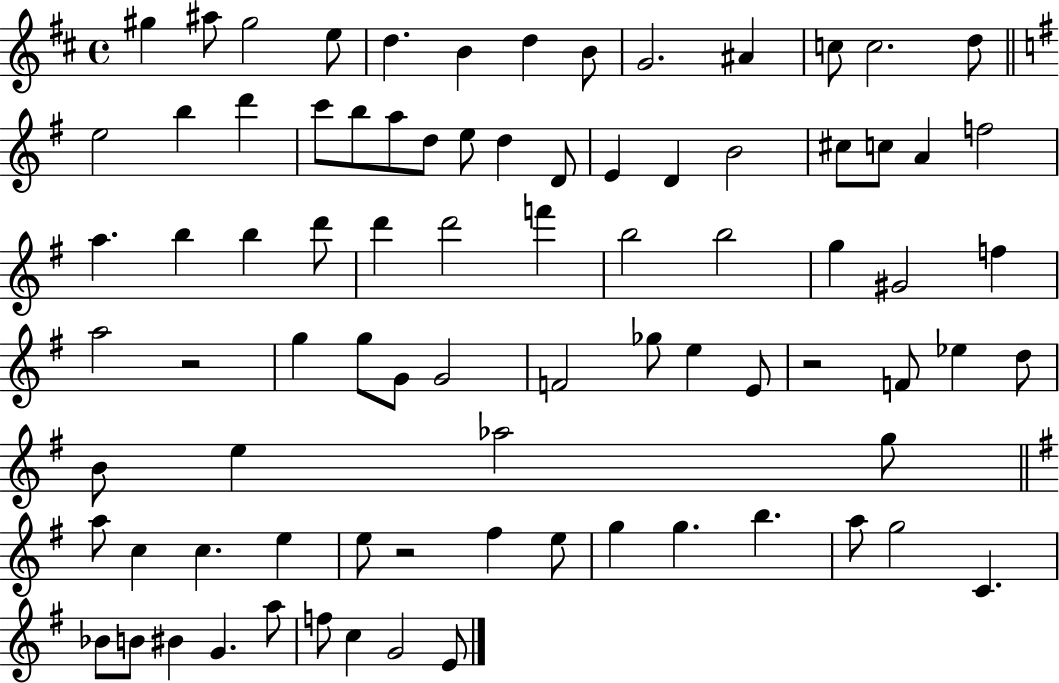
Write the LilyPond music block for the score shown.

{
  \clef treble
  \time 4/4
  \defaultTimeSignature
  \key d \major
  gis''4 ais''8 gis''2 e''8 | d''4. b'4 d''4 b'8 | g'2. ais'4 | c''8 c''2. d''8 | \break \bar "||" \break \key e \minor e''2 b''4 d'''4 | c'''8 b''8 a''8 d''8 e''8 d''4 d'8 | e'4 d'4 b'2 | cis''8 c''8 a'4 f''2 | \break a''4. b''4 b''4 d'''8 | d'''4 d'''2 f'''4 | b''2 b''2 | g''4 gis'2 f''4 | \break a''2 r2 | g''4 g''8 g'8 g'2 | f'2 ges''8 e''4 e'8 | r2 f'8 ees''4 d''8 | \break b'8 e''4 aes''2 g''8 | \bar "||" \break \key e \minor a''8 c''4 c''4. e''4 | e''8 r2 fis''4 e''8 | g''4 g''4. b''4. | a''8 g''2 c'4. | \break bes'8 b'8 bis'4 g'4. a''8 | f''8 c''4 g'2 e'8 | \bar "|."
}